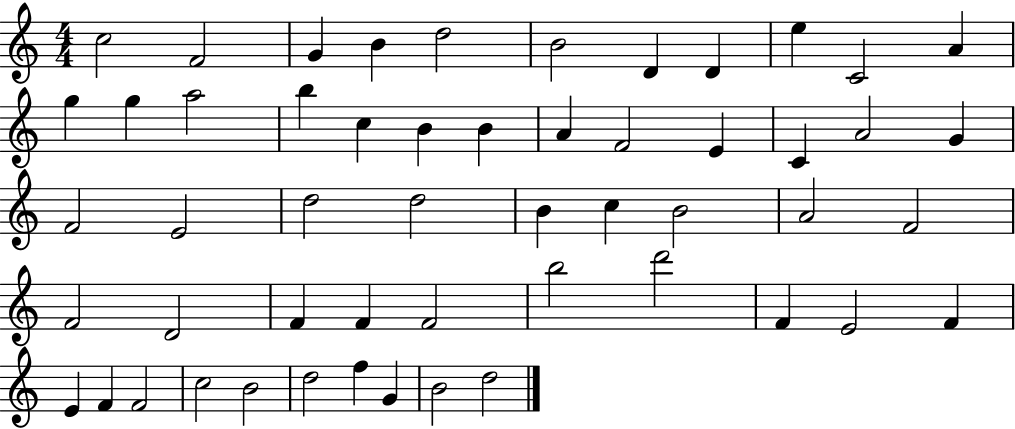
{
  \clef treble
  \numericTimeSignature
  \time 4/4
  \key c \major
  c''2 f'2 | g'4 b'4 d''2 | b'2 d'4 d'4 | e''4 c'2 a'4 | \break g''4 g''4 a''2 | b''4 c''4 b'4 b'4 | a'4 f'2 e'4 | c'4 a'2 g'4 | \break f'2 e'2 | d''2 d''2 | b'4 c''4 b'2 | a'2 f'2 | \break f'2 d'2 | f'4 f'4 f'2 | b''2 d'''2 | f'4 e'2 f'4 | \break e'4 f'4 f'2 | c''2 b'2 | d''2 f''4 g'4 | b'2 d''2 | \break \bar "|."
}